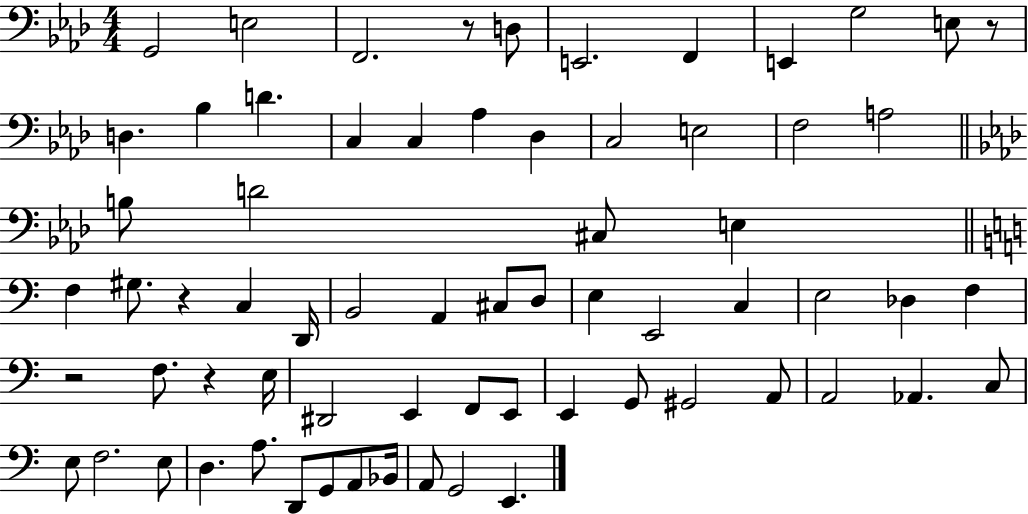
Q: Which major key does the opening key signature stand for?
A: Ab major